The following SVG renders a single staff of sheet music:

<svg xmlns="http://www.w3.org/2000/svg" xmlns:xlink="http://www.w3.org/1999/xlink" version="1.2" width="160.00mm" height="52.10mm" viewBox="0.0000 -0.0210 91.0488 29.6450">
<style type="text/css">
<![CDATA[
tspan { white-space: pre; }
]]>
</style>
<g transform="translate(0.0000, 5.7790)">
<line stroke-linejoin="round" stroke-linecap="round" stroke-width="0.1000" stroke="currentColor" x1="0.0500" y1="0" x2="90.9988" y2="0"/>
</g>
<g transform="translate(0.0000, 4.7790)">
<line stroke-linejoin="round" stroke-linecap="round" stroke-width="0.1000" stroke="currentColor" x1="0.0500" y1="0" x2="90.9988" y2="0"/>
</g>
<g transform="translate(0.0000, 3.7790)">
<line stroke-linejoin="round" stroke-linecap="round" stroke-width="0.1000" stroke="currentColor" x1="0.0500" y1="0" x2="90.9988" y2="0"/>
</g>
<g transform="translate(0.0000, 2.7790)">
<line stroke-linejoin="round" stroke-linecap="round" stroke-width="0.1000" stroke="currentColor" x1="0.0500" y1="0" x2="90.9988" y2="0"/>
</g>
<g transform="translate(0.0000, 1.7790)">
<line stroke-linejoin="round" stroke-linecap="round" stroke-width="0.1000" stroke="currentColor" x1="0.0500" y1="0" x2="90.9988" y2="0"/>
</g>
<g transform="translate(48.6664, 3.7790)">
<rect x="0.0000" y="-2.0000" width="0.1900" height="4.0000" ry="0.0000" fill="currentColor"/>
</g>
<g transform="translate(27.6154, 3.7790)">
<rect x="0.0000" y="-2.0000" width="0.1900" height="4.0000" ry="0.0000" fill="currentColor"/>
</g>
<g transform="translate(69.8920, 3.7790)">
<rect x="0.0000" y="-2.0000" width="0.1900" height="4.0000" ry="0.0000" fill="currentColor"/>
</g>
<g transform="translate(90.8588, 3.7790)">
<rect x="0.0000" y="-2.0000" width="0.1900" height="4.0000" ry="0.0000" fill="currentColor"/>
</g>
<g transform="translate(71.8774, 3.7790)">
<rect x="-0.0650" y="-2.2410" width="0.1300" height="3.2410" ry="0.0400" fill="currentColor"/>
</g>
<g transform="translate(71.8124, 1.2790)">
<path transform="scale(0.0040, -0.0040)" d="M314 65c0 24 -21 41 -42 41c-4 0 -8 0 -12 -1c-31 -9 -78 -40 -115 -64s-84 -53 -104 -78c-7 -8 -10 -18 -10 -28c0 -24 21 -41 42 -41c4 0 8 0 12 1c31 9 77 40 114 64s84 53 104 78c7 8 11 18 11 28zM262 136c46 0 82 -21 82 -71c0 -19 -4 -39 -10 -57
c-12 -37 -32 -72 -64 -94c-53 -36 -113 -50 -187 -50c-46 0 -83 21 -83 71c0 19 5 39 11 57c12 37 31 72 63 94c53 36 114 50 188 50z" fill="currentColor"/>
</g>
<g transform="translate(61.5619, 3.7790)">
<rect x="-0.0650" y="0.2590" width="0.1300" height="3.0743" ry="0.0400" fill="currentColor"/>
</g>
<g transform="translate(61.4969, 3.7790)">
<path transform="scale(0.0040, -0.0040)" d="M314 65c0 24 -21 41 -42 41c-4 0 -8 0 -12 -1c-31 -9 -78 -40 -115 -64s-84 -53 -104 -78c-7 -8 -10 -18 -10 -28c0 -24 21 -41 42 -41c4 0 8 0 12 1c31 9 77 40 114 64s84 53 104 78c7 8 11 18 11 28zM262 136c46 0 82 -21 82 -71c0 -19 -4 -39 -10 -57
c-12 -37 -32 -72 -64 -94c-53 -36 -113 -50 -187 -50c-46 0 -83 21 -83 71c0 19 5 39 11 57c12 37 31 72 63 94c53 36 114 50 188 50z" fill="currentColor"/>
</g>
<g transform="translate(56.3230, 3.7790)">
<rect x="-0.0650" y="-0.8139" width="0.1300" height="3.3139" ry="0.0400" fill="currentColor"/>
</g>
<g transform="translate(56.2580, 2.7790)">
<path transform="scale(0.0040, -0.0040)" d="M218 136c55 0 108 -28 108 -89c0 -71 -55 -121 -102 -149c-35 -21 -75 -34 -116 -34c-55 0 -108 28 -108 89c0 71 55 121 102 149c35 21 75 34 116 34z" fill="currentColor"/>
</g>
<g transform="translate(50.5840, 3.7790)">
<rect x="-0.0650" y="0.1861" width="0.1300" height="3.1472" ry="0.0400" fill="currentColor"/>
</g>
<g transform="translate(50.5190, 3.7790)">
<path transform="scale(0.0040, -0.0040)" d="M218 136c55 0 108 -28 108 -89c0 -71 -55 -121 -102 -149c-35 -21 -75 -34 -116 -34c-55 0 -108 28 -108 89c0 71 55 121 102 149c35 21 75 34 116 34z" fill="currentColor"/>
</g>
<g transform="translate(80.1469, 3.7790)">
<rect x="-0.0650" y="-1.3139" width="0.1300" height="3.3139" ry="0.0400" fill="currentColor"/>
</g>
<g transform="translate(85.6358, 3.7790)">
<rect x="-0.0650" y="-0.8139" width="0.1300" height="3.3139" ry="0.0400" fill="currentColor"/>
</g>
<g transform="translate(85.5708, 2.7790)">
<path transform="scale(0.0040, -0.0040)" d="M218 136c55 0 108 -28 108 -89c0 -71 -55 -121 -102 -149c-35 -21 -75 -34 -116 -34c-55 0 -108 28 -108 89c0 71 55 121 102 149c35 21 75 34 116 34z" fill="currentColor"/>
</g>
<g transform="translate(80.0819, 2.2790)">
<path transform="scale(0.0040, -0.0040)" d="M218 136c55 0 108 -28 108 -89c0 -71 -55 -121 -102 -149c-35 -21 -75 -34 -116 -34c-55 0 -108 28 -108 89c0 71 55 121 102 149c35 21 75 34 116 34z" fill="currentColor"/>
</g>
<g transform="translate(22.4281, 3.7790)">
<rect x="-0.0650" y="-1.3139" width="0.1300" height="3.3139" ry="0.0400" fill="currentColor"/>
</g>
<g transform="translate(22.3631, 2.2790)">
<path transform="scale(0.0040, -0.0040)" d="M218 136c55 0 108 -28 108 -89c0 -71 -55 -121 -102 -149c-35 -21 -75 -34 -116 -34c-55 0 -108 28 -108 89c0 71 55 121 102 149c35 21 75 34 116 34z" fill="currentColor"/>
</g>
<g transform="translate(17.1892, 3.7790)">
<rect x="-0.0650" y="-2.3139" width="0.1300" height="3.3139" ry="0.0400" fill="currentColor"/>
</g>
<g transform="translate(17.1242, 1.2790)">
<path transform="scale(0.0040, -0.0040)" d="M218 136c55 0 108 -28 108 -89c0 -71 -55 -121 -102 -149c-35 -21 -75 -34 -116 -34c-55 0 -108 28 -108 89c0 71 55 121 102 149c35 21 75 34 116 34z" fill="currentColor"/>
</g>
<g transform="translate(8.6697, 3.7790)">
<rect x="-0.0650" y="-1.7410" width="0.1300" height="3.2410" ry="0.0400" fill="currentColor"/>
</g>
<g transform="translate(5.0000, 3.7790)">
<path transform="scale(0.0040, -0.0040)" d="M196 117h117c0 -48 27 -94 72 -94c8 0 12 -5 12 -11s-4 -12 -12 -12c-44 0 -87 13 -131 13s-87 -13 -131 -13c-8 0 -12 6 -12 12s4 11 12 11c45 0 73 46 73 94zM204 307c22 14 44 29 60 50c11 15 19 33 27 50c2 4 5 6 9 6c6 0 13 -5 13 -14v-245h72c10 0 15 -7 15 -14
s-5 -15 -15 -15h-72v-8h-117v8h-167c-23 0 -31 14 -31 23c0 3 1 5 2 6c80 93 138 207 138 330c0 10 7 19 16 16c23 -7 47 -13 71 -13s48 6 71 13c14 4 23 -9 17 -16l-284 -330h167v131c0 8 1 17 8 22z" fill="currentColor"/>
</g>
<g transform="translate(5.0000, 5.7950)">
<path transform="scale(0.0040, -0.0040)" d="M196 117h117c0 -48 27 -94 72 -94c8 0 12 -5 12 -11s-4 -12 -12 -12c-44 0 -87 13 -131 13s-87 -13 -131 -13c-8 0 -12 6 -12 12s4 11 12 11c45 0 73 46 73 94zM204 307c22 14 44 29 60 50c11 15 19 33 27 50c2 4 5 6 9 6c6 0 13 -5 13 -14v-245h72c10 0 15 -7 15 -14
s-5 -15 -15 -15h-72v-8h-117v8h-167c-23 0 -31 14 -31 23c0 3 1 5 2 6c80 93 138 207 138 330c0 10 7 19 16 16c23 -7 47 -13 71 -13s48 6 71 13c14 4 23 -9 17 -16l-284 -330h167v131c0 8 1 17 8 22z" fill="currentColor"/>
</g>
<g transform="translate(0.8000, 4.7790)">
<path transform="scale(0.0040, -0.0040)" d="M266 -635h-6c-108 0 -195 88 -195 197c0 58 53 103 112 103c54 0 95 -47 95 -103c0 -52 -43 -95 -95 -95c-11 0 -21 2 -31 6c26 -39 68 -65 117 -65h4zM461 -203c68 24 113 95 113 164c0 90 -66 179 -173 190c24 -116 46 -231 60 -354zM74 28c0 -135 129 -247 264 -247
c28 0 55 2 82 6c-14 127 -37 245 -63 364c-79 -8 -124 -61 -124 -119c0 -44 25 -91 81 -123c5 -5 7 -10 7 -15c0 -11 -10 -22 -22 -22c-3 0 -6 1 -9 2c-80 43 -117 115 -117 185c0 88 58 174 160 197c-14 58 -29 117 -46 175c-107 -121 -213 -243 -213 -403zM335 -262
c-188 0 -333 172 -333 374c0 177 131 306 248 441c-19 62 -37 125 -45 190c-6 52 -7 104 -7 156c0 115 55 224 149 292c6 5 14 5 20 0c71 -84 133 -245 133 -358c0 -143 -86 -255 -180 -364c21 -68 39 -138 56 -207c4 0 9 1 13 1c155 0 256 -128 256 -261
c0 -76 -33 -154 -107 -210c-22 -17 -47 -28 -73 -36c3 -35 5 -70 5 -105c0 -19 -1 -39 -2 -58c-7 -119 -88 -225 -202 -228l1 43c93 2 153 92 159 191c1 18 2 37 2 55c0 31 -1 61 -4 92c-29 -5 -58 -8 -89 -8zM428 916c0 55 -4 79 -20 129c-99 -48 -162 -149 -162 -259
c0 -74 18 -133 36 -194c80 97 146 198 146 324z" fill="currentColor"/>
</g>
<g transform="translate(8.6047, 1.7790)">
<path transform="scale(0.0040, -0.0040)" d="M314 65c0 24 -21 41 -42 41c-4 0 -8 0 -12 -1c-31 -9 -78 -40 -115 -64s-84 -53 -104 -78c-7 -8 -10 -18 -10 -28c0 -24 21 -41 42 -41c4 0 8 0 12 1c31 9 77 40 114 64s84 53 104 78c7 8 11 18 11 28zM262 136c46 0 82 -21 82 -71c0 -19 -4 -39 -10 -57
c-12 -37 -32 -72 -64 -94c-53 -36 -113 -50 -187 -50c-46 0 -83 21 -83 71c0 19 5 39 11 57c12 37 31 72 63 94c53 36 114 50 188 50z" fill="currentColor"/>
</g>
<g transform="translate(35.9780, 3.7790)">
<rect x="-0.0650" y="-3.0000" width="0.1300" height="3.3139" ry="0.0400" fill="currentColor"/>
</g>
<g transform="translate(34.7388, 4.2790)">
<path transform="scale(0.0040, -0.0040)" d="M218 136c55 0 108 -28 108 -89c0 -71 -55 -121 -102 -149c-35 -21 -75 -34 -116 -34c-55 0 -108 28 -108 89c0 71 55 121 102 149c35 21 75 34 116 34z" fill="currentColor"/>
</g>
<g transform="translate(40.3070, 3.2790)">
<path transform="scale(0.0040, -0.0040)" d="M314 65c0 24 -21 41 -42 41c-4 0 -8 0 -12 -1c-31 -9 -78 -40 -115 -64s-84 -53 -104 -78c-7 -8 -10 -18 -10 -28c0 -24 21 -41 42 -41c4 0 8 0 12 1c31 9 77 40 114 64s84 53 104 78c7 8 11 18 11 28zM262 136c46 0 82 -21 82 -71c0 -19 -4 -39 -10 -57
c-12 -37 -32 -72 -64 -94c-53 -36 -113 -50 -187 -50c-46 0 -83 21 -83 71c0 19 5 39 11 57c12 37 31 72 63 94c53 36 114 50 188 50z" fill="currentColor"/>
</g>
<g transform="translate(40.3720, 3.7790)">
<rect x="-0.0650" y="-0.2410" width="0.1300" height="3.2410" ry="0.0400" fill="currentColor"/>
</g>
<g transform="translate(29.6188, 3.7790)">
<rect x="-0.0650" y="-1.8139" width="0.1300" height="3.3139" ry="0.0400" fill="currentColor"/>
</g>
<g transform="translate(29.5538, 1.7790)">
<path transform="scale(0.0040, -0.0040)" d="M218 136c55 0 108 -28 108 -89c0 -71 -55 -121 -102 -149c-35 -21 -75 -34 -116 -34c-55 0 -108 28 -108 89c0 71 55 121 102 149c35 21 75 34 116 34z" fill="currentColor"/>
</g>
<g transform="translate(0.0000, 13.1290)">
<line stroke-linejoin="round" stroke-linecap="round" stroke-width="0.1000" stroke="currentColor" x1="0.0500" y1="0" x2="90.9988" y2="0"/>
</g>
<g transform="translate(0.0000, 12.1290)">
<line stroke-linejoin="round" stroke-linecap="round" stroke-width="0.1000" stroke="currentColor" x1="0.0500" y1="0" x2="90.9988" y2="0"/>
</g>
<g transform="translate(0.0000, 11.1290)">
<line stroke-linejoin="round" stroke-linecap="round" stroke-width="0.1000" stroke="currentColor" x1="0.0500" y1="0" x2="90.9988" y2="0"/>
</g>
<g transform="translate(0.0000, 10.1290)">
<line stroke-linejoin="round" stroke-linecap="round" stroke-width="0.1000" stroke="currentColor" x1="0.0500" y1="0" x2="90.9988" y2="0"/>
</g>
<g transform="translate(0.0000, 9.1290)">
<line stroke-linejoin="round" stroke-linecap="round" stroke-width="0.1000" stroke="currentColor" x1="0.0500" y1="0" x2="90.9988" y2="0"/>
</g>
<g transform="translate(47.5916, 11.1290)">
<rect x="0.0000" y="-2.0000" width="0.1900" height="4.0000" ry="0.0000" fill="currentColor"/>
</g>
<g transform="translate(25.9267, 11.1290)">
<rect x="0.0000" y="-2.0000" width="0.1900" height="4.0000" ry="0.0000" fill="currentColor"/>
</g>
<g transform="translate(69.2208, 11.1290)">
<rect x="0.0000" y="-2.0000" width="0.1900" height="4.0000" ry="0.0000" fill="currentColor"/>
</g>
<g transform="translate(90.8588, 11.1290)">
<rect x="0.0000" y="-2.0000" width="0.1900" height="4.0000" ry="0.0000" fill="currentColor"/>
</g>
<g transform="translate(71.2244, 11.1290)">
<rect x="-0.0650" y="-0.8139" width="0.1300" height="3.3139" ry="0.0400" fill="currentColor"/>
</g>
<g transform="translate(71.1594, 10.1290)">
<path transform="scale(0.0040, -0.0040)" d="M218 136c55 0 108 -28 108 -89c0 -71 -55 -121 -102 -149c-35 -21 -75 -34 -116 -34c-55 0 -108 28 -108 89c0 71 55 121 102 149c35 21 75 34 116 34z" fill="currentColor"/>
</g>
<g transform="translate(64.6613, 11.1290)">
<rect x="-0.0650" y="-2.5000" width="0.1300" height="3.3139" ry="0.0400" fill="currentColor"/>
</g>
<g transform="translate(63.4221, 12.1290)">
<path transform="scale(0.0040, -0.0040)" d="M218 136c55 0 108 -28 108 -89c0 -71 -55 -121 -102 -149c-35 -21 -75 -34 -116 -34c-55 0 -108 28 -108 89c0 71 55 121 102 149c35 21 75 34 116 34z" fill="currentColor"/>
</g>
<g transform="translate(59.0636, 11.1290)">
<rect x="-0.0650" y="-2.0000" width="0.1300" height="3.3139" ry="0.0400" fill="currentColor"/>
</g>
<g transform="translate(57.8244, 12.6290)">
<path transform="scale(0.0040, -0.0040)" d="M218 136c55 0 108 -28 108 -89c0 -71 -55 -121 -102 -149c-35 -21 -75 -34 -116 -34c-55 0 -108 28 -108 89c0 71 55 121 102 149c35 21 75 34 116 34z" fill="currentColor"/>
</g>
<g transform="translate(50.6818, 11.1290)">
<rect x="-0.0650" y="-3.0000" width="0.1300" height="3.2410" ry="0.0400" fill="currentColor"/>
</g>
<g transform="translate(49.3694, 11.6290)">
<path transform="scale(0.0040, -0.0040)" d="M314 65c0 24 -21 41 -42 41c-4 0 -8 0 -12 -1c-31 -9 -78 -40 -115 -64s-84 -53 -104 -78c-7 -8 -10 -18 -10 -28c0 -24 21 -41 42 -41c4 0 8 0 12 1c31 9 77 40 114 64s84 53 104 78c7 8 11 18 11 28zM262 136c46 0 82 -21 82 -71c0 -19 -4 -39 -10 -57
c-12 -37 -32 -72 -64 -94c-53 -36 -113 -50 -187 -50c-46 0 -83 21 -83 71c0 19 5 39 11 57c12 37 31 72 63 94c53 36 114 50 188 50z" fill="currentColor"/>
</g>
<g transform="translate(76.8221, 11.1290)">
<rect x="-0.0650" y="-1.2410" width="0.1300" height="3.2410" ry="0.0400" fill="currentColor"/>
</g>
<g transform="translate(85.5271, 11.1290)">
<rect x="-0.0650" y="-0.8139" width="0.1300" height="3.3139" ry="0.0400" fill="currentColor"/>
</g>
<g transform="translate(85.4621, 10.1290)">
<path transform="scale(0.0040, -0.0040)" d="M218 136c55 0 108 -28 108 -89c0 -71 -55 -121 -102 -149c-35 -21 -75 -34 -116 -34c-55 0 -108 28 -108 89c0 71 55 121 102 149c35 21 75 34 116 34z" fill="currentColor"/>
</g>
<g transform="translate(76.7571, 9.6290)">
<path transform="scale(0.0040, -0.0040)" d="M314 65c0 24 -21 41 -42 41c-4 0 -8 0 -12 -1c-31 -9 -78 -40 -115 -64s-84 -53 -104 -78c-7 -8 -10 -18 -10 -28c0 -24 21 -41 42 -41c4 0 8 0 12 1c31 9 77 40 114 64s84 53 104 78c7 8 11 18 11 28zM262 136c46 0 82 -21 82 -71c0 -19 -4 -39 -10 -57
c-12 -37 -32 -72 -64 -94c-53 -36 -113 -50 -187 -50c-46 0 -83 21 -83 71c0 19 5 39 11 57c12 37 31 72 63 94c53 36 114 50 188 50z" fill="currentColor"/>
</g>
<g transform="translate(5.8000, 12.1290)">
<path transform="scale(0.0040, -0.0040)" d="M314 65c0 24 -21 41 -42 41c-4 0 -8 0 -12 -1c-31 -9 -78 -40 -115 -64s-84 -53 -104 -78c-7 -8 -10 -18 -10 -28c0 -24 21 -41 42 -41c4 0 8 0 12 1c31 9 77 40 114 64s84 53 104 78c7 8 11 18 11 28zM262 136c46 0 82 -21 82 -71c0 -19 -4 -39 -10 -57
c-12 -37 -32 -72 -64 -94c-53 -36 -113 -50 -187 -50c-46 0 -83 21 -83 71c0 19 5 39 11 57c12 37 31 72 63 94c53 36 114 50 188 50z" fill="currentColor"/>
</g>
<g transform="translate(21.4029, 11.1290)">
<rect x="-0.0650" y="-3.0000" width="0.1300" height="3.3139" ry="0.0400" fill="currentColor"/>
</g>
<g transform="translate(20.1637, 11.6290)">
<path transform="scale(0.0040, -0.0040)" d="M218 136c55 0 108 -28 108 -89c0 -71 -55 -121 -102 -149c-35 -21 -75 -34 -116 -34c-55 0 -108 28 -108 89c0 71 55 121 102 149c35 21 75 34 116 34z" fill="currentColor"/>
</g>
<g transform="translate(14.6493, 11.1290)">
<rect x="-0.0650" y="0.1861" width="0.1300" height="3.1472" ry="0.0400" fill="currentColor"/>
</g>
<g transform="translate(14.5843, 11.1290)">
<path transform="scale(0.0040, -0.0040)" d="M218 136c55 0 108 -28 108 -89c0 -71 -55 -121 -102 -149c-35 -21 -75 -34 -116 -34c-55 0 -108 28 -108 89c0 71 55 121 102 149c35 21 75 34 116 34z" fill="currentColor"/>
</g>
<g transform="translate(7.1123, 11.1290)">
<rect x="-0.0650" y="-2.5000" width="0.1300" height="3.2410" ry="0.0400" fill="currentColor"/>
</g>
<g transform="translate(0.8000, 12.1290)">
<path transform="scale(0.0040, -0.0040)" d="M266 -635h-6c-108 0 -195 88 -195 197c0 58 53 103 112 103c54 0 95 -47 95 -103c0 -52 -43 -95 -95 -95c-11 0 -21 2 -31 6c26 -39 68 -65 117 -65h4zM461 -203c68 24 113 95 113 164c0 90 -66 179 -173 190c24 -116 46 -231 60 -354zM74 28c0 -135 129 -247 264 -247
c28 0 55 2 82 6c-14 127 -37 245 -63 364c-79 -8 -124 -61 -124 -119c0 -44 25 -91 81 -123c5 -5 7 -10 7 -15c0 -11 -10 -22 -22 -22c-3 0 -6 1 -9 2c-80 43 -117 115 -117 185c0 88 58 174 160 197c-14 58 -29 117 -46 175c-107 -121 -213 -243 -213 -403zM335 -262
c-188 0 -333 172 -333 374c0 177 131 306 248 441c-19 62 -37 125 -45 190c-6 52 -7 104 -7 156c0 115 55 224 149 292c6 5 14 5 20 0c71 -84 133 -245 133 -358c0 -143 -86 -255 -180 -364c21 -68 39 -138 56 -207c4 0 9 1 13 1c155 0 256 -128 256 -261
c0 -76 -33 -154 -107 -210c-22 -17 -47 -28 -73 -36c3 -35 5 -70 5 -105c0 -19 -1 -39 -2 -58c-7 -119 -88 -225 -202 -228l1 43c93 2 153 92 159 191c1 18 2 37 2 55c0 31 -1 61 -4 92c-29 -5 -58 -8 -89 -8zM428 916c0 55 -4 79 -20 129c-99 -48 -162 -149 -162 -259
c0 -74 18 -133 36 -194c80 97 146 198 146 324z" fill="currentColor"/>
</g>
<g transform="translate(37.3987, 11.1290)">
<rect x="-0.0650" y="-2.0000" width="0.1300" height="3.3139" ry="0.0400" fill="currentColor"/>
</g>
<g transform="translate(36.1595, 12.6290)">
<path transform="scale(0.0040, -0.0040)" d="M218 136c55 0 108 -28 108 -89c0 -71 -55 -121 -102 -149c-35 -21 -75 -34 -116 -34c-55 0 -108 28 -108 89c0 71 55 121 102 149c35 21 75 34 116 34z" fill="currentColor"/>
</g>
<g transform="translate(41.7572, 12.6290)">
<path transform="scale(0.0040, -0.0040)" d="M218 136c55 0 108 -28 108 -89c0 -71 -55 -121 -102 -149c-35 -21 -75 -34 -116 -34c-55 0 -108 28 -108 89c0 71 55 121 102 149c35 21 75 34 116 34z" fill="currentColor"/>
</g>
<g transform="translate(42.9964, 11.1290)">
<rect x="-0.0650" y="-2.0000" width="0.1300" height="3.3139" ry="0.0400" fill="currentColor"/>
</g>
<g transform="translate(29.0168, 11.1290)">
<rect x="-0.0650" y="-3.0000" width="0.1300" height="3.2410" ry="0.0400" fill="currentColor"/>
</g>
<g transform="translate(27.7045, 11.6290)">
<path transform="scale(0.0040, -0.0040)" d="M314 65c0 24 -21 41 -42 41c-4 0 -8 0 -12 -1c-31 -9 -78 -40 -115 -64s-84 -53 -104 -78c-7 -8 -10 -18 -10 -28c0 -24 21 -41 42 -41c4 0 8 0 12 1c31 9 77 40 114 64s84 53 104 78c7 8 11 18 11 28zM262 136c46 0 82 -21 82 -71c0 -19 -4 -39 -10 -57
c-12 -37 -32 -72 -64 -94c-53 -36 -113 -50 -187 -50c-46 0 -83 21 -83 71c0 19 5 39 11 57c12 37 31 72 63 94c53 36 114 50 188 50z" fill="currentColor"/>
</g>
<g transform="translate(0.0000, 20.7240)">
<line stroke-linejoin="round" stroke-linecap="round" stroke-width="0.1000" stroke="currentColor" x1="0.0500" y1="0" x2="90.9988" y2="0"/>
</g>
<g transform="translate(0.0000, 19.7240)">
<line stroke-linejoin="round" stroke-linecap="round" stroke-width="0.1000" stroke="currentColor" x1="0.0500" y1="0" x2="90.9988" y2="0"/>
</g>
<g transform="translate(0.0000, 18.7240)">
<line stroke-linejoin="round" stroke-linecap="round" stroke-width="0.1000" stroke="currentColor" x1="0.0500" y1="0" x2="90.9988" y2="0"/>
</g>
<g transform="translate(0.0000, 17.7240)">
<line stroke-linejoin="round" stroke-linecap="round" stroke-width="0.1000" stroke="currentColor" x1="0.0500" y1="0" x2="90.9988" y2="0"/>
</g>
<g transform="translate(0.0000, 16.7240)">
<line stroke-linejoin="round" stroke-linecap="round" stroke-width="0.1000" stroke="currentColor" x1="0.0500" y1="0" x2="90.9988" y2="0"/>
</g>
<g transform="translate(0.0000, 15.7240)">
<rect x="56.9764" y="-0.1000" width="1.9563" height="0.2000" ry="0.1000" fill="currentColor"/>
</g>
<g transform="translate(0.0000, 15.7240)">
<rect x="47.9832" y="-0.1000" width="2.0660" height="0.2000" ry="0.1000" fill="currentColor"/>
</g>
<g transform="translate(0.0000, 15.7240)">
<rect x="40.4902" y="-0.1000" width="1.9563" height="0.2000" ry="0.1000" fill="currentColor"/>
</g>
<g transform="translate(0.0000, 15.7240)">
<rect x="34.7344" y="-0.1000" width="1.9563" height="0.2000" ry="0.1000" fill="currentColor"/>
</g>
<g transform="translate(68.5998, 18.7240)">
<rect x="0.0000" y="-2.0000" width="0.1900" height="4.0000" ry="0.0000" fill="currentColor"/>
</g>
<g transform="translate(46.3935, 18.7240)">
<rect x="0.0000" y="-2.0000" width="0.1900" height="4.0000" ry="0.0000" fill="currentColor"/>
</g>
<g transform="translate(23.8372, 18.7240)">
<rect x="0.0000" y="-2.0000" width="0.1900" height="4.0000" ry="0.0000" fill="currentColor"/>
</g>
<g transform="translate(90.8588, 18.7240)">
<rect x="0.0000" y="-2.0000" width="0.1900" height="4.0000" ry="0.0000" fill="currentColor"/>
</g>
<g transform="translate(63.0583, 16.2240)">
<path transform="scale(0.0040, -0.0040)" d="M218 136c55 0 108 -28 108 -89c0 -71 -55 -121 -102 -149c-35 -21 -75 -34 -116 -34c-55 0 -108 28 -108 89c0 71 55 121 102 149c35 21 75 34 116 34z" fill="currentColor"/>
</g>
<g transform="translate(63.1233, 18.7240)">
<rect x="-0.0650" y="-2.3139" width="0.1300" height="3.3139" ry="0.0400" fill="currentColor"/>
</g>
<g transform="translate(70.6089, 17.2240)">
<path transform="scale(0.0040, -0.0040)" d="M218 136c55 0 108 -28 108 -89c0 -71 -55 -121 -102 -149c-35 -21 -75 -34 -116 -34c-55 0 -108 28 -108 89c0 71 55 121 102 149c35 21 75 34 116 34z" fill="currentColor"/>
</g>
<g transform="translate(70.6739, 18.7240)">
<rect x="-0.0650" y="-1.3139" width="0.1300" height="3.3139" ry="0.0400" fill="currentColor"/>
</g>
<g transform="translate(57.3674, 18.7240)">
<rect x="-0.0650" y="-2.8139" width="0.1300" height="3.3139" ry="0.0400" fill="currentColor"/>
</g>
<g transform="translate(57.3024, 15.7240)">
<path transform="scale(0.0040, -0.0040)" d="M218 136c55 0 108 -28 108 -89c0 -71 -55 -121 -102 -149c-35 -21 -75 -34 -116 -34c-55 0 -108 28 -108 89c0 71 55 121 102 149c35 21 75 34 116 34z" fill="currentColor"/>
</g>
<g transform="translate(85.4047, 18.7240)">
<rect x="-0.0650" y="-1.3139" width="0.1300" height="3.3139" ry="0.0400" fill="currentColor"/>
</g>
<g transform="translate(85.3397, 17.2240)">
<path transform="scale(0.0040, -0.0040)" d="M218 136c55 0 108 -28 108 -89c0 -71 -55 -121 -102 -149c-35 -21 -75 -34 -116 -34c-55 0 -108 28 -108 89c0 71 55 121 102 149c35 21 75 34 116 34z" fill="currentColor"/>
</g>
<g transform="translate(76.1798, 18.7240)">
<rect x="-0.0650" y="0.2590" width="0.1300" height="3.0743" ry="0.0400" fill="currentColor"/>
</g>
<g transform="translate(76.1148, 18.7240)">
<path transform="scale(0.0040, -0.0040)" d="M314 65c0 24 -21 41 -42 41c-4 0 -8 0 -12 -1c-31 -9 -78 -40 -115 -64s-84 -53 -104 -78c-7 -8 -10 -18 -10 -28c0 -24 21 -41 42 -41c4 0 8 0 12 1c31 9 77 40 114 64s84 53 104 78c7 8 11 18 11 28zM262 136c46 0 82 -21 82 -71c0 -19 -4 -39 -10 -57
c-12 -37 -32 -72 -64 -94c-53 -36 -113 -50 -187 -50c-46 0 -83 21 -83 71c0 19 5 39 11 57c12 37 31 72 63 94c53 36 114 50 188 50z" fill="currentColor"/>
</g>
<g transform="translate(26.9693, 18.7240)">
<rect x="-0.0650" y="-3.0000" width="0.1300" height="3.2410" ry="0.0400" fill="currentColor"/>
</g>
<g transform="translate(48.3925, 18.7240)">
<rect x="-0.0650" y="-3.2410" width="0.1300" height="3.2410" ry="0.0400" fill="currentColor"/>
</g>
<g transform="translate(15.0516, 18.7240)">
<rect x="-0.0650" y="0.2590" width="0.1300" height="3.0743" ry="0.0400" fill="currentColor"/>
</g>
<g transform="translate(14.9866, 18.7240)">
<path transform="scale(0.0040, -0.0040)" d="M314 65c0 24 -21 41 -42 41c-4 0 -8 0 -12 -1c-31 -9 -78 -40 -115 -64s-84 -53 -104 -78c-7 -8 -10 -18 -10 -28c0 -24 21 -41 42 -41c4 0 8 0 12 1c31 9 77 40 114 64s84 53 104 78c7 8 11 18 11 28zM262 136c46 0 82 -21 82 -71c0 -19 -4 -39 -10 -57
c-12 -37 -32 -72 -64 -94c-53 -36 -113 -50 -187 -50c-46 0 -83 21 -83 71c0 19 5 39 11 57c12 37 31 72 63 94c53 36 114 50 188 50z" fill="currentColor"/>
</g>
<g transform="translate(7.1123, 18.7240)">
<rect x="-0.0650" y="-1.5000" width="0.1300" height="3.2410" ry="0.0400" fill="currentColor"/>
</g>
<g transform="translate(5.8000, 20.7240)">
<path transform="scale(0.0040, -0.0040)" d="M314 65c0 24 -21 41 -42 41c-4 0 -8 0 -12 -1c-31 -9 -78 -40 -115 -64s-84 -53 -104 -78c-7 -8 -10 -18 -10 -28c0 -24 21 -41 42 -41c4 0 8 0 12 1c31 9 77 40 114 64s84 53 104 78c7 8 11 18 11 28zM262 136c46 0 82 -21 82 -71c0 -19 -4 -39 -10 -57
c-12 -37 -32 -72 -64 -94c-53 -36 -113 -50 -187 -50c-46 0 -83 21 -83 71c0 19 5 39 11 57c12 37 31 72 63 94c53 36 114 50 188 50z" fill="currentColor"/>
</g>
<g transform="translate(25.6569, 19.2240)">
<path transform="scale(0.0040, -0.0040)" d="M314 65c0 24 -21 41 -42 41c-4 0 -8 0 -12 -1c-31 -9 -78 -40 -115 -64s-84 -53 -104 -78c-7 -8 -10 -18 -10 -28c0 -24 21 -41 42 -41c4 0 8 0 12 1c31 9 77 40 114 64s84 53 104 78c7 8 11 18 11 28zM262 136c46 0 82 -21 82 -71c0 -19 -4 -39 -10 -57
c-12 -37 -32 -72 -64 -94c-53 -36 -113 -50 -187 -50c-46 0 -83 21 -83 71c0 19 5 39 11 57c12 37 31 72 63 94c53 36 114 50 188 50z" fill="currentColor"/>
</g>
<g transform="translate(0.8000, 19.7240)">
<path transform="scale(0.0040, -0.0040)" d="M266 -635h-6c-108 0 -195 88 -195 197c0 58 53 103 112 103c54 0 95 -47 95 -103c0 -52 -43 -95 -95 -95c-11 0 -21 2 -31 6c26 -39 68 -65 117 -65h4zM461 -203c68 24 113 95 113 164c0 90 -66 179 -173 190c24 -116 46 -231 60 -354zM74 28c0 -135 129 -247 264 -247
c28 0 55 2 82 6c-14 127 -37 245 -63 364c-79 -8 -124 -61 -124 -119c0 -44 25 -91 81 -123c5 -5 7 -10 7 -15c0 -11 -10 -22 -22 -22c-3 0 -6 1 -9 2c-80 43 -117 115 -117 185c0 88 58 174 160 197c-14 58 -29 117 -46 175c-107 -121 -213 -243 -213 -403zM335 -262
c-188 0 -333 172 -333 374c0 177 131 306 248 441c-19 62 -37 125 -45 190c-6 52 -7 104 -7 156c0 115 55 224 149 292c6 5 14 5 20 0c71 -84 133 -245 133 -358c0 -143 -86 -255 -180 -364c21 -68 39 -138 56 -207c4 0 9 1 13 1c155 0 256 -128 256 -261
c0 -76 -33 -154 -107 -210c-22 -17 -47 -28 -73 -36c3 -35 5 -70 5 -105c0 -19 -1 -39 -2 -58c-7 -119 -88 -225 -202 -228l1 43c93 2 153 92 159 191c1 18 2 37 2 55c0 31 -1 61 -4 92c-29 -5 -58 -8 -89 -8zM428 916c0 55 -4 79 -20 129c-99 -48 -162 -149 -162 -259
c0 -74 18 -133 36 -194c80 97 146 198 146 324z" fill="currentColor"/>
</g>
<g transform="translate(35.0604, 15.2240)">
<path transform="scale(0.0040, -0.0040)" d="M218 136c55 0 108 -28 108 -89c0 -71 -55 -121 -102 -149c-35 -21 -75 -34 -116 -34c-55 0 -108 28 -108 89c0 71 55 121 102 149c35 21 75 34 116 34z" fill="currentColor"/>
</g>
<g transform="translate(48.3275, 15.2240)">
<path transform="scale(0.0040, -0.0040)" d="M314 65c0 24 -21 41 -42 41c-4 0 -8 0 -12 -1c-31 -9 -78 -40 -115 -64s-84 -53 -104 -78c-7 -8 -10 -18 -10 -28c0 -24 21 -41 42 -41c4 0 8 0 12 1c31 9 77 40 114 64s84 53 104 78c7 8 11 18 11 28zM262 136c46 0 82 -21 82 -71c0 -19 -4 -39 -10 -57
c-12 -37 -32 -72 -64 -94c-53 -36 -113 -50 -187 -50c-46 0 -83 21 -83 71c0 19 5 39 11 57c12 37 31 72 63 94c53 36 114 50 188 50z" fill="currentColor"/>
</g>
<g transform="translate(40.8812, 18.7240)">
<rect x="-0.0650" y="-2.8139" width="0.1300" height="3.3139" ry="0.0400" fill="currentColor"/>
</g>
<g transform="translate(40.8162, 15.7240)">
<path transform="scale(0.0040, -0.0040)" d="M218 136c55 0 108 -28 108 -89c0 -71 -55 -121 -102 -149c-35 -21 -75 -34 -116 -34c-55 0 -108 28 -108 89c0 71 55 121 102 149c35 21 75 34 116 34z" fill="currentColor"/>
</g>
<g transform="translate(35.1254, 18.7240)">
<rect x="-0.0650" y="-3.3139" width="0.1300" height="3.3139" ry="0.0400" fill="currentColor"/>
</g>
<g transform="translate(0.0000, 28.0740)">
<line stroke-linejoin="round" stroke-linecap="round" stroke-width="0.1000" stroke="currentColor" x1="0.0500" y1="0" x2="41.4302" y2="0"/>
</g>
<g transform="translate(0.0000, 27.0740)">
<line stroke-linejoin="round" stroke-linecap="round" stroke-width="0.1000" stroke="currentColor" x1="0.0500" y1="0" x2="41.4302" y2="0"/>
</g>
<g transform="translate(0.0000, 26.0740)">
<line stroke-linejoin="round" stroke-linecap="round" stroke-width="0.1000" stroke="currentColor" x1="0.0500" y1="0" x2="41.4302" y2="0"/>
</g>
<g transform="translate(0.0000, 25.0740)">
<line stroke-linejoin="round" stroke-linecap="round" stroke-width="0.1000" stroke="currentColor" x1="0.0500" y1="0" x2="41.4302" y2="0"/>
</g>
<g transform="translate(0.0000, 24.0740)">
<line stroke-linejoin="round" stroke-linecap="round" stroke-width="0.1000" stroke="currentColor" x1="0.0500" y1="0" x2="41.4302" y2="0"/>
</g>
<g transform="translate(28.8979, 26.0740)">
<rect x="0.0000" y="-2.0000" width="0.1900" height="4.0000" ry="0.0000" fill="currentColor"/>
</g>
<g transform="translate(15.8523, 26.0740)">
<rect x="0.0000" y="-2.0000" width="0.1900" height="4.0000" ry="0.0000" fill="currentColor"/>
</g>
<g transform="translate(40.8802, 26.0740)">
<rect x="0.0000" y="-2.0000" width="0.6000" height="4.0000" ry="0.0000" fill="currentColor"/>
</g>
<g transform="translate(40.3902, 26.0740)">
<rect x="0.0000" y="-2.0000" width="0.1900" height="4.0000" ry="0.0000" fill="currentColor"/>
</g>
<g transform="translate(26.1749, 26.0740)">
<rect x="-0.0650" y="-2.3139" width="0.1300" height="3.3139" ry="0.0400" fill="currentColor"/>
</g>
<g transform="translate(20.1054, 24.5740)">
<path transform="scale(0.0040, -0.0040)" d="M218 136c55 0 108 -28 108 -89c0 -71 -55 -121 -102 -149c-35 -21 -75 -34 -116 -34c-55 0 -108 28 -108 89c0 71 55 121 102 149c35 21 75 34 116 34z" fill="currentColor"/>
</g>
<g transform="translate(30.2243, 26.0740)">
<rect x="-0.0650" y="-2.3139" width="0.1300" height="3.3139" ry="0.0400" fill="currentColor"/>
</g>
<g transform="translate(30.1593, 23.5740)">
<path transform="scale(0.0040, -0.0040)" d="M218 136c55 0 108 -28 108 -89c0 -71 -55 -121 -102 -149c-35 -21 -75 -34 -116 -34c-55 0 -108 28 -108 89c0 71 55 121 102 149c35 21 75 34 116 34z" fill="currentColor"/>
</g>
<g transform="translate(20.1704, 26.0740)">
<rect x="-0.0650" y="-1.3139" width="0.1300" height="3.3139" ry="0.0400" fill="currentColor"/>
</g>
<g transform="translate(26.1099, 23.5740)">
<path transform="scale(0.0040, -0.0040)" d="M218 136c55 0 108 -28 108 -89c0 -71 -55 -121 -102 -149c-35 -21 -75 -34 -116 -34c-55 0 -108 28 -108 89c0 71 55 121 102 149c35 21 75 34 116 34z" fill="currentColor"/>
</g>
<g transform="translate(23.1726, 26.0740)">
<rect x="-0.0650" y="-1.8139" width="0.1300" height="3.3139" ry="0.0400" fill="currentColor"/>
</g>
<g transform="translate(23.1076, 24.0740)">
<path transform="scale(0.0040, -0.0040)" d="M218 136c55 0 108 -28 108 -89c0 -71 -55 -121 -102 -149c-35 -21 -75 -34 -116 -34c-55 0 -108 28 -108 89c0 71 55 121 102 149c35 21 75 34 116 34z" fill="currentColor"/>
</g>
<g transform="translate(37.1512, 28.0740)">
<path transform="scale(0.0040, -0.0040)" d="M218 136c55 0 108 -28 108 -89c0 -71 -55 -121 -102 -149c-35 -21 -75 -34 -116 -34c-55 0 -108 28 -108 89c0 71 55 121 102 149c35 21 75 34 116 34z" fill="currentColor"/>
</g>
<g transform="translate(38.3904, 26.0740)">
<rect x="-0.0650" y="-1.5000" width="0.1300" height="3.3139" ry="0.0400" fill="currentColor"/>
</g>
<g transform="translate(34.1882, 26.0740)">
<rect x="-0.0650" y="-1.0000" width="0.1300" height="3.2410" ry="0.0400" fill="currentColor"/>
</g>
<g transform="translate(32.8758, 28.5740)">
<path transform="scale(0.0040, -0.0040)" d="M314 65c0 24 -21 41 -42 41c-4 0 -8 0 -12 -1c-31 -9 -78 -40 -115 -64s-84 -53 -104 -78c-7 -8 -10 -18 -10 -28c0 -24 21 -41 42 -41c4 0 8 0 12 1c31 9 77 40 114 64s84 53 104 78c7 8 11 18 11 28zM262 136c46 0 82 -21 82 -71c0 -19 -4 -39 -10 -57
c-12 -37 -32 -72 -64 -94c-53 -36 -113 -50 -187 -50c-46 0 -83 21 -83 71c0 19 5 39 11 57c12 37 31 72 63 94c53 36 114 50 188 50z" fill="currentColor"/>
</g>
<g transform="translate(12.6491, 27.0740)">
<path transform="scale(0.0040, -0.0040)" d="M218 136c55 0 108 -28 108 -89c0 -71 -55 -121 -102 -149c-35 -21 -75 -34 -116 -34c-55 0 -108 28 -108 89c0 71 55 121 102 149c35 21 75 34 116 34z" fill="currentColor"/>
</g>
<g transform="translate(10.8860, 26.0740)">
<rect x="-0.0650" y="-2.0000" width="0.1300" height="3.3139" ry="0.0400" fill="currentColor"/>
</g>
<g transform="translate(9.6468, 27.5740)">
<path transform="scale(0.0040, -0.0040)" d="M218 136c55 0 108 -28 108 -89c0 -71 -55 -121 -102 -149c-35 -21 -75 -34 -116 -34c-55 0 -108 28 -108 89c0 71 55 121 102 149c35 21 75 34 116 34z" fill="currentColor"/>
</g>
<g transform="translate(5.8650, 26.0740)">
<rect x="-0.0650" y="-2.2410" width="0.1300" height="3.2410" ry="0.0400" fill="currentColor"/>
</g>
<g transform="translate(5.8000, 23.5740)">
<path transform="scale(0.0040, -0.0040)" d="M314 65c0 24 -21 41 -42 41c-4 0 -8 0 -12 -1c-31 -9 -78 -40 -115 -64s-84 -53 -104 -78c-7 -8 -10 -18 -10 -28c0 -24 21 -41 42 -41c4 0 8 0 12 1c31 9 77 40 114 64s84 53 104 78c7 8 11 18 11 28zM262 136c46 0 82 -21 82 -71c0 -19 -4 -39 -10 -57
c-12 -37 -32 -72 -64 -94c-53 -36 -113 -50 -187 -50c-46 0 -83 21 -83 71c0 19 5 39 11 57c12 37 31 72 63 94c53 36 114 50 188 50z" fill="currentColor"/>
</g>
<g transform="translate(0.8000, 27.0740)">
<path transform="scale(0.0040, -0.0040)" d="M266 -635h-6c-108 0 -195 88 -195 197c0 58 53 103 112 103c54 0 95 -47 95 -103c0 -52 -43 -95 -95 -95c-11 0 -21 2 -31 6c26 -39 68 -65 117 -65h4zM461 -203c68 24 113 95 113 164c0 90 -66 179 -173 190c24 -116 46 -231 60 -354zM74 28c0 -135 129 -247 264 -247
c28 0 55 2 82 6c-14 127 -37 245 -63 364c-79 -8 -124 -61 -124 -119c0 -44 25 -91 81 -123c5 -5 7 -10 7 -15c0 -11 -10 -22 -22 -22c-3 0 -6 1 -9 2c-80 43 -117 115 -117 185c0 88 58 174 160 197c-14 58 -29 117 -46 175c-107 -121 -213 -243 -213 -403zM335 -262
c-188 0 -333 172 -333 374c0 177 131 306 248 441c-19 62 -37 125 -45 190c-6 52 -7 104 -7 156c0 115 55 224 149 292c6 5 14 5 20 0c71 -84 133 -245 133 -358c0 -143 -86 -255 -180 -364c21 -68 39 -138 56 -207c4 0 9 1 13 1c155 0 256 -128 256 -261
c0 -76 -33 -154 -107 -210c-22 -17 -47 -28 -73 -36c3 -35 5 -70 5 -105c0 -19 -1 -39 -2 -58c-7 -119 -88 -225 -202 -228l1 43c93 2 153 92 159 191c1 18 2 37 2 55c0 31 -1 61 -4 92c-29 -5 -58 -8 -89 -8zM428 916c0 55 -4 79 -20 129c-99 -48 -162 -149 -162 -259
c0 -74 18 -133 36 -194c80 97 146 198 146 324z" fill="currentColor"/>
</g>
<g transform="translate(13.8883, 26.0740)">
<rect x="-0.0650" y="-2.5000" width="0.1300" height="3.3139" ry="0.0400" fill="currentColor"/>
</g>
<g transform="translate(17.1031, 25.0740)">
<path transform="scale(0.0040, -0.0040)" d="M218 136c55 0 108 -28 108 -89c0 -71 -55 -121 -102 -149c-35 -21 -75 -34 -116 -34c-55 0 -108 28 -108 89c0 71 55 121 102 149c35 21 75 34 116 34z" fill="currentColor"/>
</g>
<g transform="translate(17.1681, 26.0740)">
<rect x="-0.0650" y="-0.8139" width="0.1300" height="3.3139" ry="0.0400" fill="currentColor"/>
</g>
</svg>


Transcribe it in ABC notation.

X:1
T:
M:4/4
L:1/8
K:C
f4 g2 e2 | f2 A2 c4 | B2 d2 B4 | g4 e2 d2 |
G4 B2 A2 | A4 F2 F2 | A4 F2 G2 | d2 e4 d2 |
E4 B4 | A4 b2 a2 | b4 a2 g2 | e2 B4 e2 |
g4 F2 G2 | d2 e2 f2 g2 | g2 D4 E2 |]